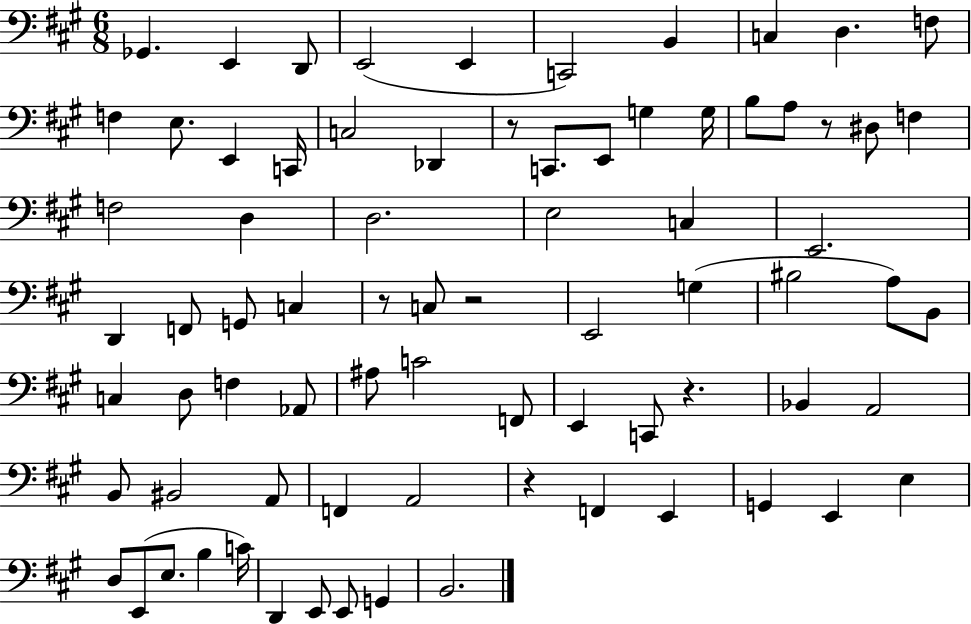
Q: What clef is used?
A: bass